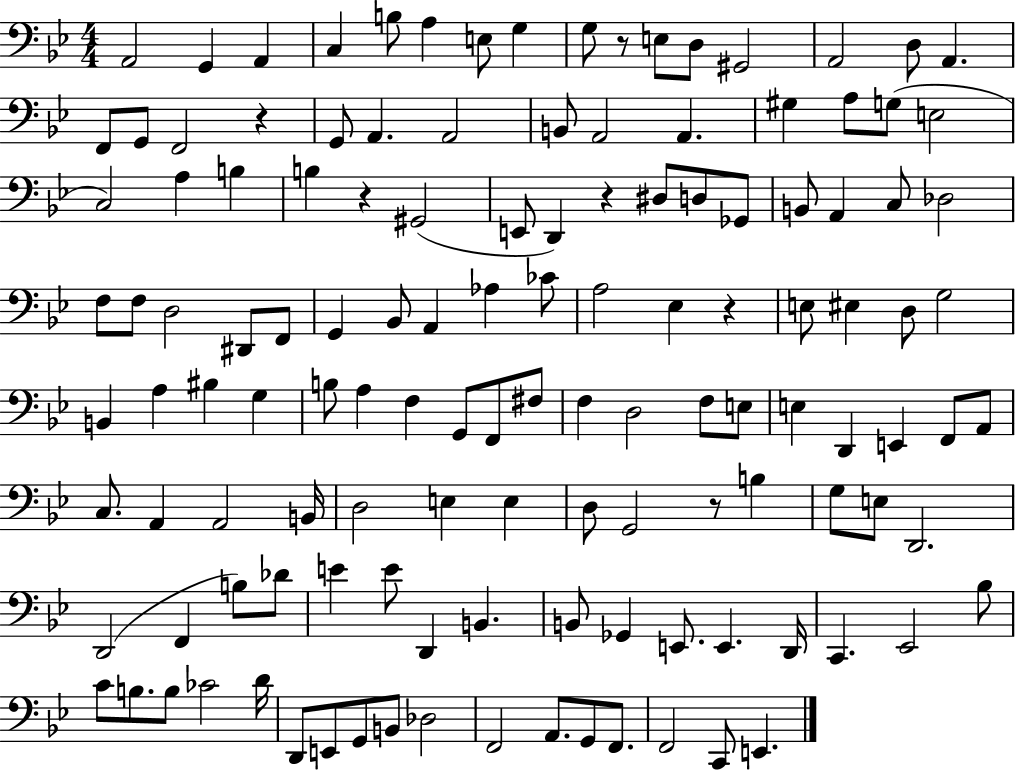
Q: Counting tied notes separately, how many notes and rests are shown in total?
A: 129